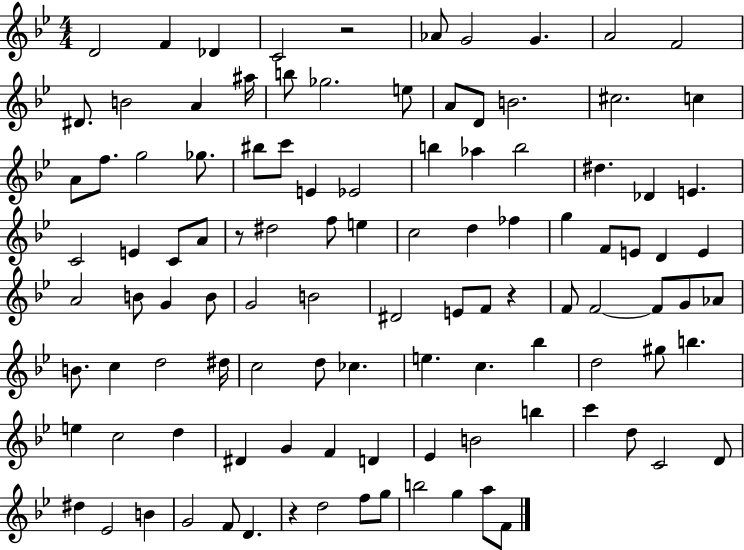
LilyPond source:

{
  \clef treble
  \numericTimeSignature
  \time 4/4
  \key bes \major
  d'2 f'4 des'4 | c'2 r2 | aes'8 g'2 g'4. | a'2 f'2 | \break dis'8. b'2 a'4 ais''16 | b''8 ges''2. e''8 | a'8 d'8 b'2. | cis''2. c''4 | \break a'8 f''8. g''2 ges''8. | bis''8 c'''8 e'4 ees'2 | b''4 aes''4 b''2 | dis''4. des'4 e'4. | \break c'2 e'4 c'8 a'8 | r8 dis''2 f''8 e''4 | c''2 d''4 fes''4 | g''4 f'8 e'8 d'4 e'4 | \break a'2 b'8 g'4 b'8 | g'2 b'2 | dis'2 e'8 f'8 r4 | f'8 f'2~ f'8 g'8 aes'8 | \break b'8. c''4 d''2 dis''16 | c''2 d''8 ces''4. | e''4. c''4. bes''4 | d''2 gis''8 b''4. | \break e''4 c''2 d''4 | dis'4 g'4 f'4 d'4 | ees'4 b'2 b''4 | c'''4 d''8 c'2 d'8 | \break dis''4 ees'2 b'4 | g'2 f'8 d'4. | r4 d''2 f''8 g''8 | b''2 g''4 a''8 f'8 | \break \bar "|."
}